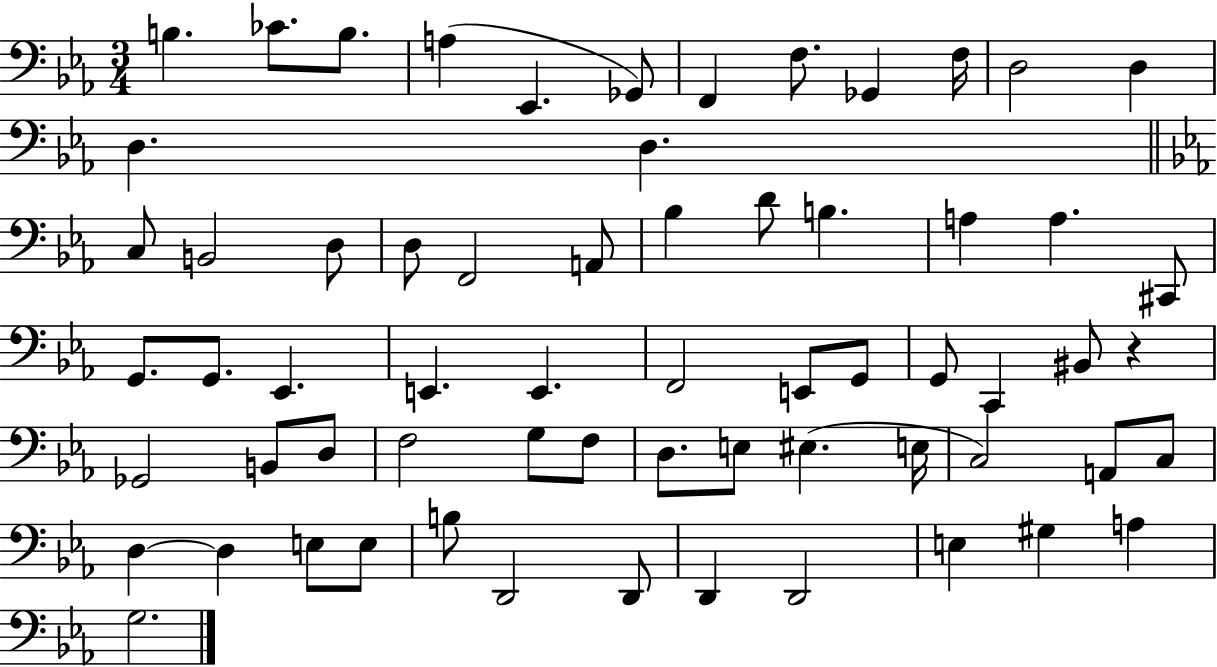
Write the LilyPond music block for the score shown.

{
  \clef bass
  \numericTimeSignature
  \time 3/4
  \key ees \major
  b4. ces'8. b8. | a4( ees,4. ges,8) | f,4 f8. ges,4 f16 | d2 d4 | \break d4. d4. | \bar "||" \break \key c \minor c8 b,2 d8 | d8 f,2 a,8 | bes4 d'8 b4. | a4 a4. cis,8 | \break g,8. g,8. ees,4. | e,4. e,4. | f,2 e,8 g,8 | g,8 c,4 bis,8 r4 | \break ges,2 b,8 d8 | f2 g8 f8 | d8. e8 eis4.( e16 | c2) a,8 c8 | \break d4~ d4 e8 e8 | b8 d,2 d,8 | d,4 d,2 | e4 gis4 a4 | \break g2. | \bar "|."
}